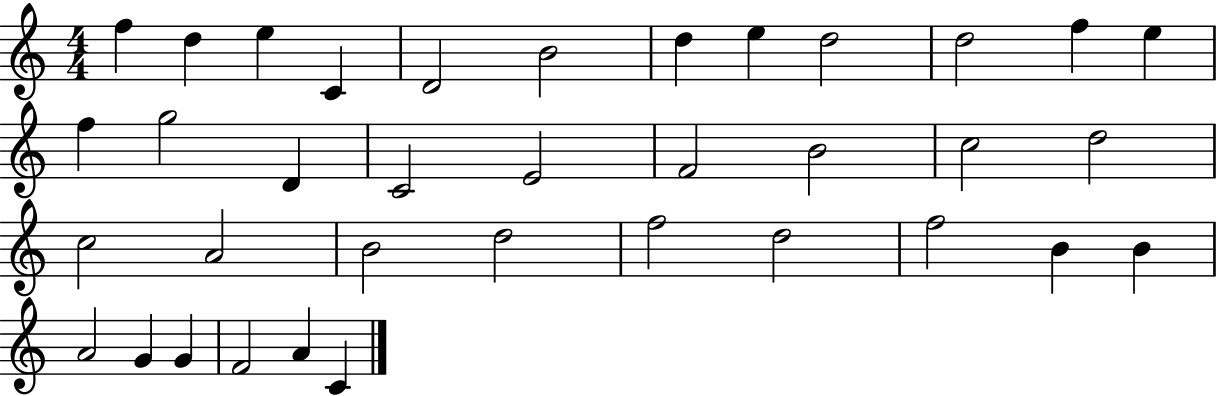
F5/q D5/q E5/q C4/q D4/h B4/h D5/q E5/q D5/h D5/h F5/q E5/q F5/q G5/h D4/q C4/h E4/h F4/h B4/h C5/h D5/h C5/h A4/h B4/h D5/h F5/h D5/h F5/h B4/q B4/q A4/h G4/q G4/q F4/h A4/q C4/q